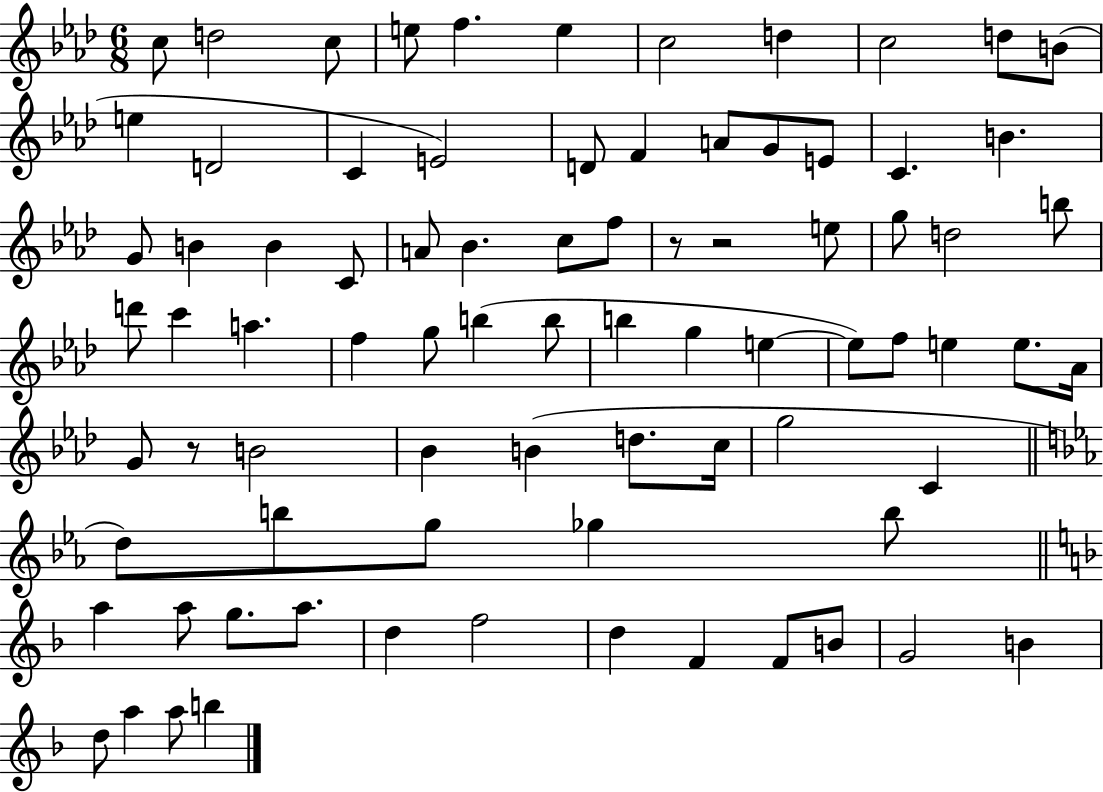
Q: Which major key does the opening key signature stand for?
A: Ab major